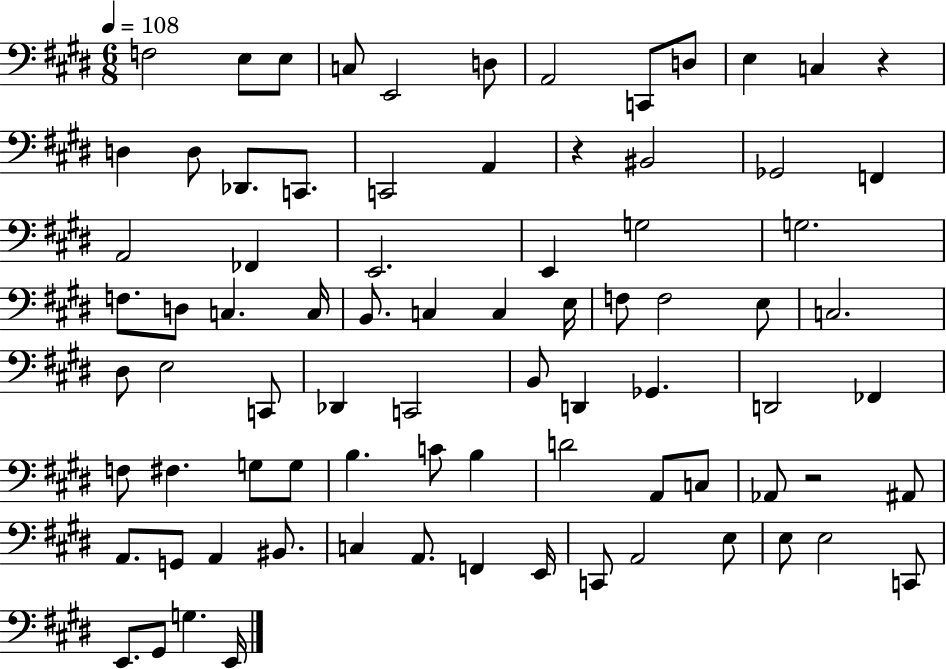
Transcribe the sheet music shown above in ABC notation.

X:1
T:
M:6/8
L:1/8
Q:1/4=108
K:E clef=bass
=F,4 E, E, | =C, E,,4 =D, | A,,4 =C,, =D, | E,2 =C,2 z2 |
=D,2 =D, _D,,3/2 =C,,3/2 | =C,,4 A,,2 | z2 ^B,,4 | _G,,4 =F,,2 |
A,,4 _F,,2 | E,,6 | E,,2 =G,4 | =G,6 |
=F,3/2 =D, =C,3 =C,/2 | B,,3/2 =C,2 =C,2 E,/2 | =F, =F,4 E, | =C,6 |
D, E,4 =C,, | _D,,2 =C,,4 | B,, =D,,2 _G,,3 | =D,,4 _F,,2 |
=F, ^F,3 =G, =G, | B,3 =C B,2 | =D4 A,, =C, | _A,, z4 ^A,, |
A,,3/2 =G,, A,,2 ^B,,3/2 | =C,2 A,,3/2 =F,,2 E,,/2 | =C,, A,,4 E, | E, E,4 =C,, |
E,,3/2 G,, =G,3 E,,/2 |]